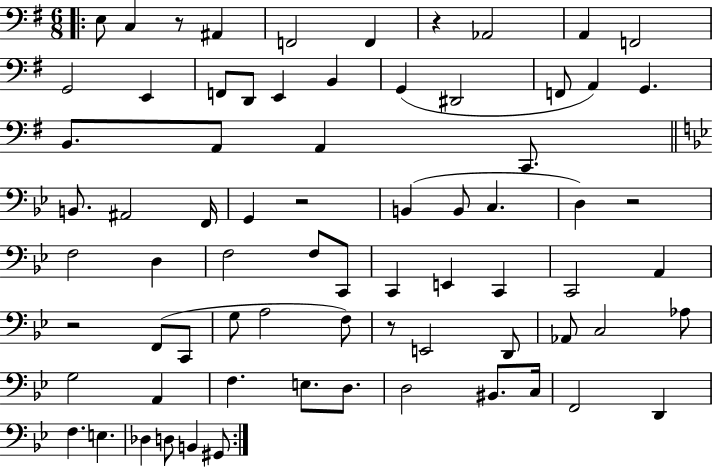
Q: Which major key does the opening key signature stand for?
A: G major